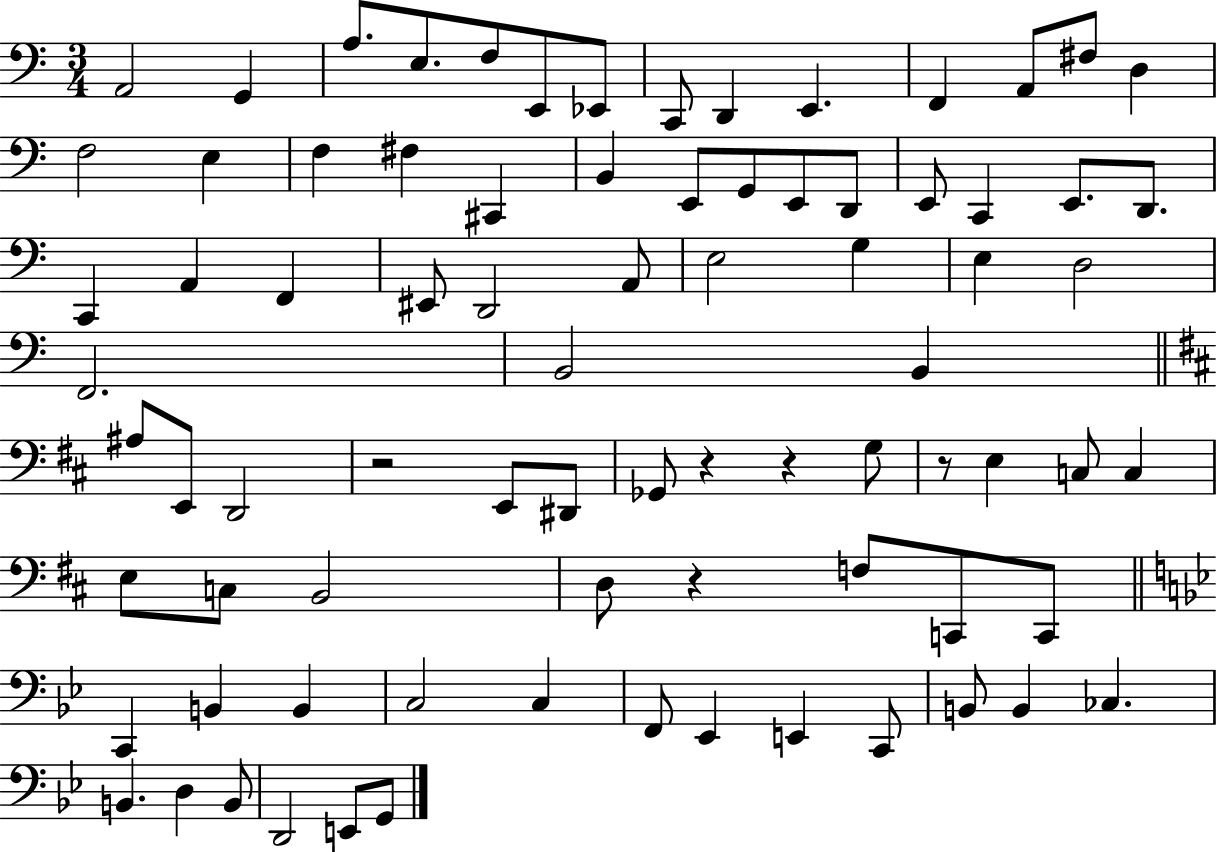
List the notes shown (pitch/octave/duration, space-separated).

A2/h G2/q A3/e. E3/e. F3/e E2/e Eb2/e C2/e D2/q E2/q. F2/q A2/e F#3/e D3/q F3/h E3/q F3/q F#3/q C#2/q B2/q E2/e G2/e E2/e D2/e E2/e C2/q E2/e. D2/e. C2/q A2/q F2/q E#2/e D2/h A2/e E3/h G3/q E3/q D3/h F2/h. B2/h B2/q A#3/e E2/e D2/h R/h E2/e D#2/e Gb2/e R/q R/q G3/e R/e E3/q C3/e C3/q E3/e C3/e B2/h D3/e R/q F3/e C2/e C2/e C2/q B2/q B2/q C3/h C3/q F2/e Eb2/q E2/q C2/e B2/e B2/q Cb3/q. B2/q. D3/q B2/e D2/h E2/e G2/e